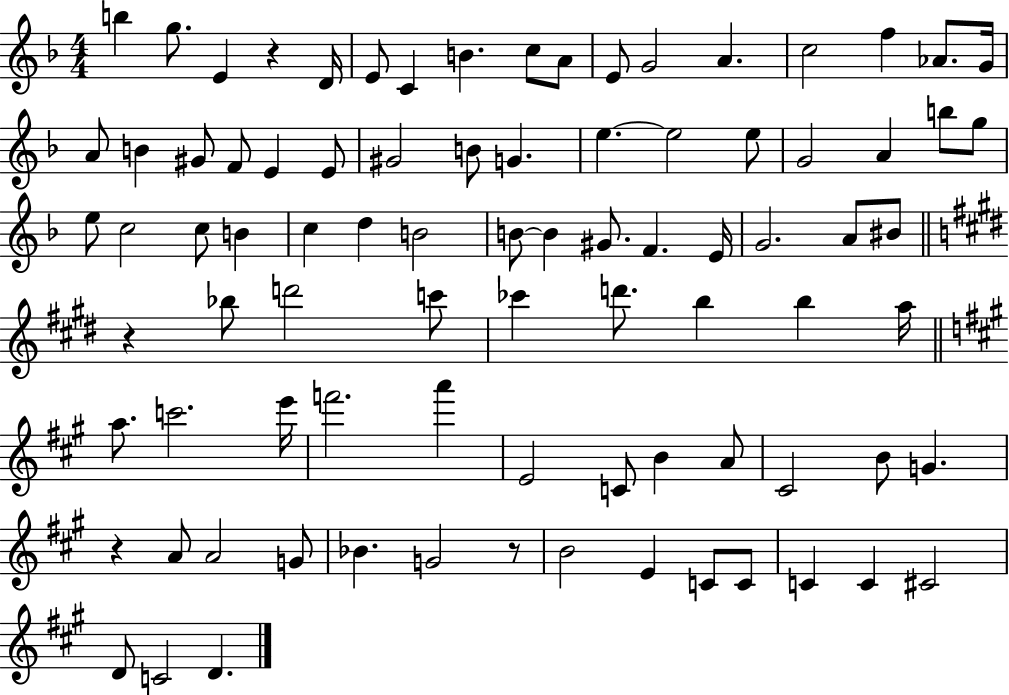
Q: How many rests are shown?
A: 4